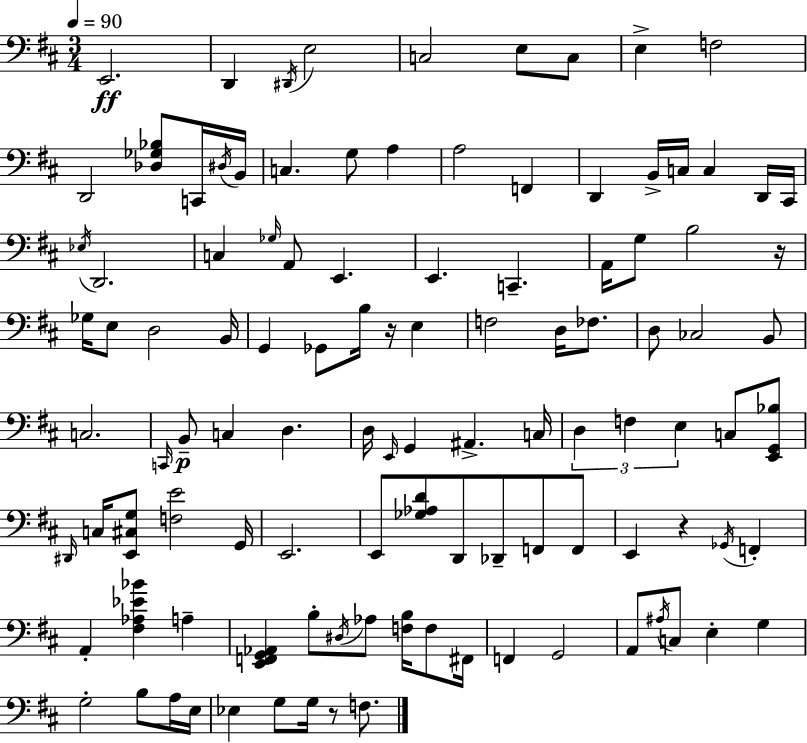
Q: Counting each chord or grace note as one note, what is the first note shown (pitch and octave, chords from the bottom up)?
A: E2